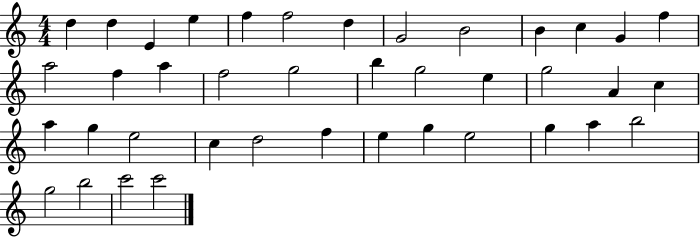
X:1
T:
M:4/4
L:1/8
K:C
d2 d2 E2 e2 | f2 f4 d2 | G4 B4 | B2 c2 G2 f2 |
a4 f2 a2 | f4 g4 | b2 g4 e2 | g4 A2 c2 |
a2 g2 e4 | c2 d4 f2 | e2 g2 e4 | g2 a2 b4 |
g4 b4 | c'4 c'4 |]